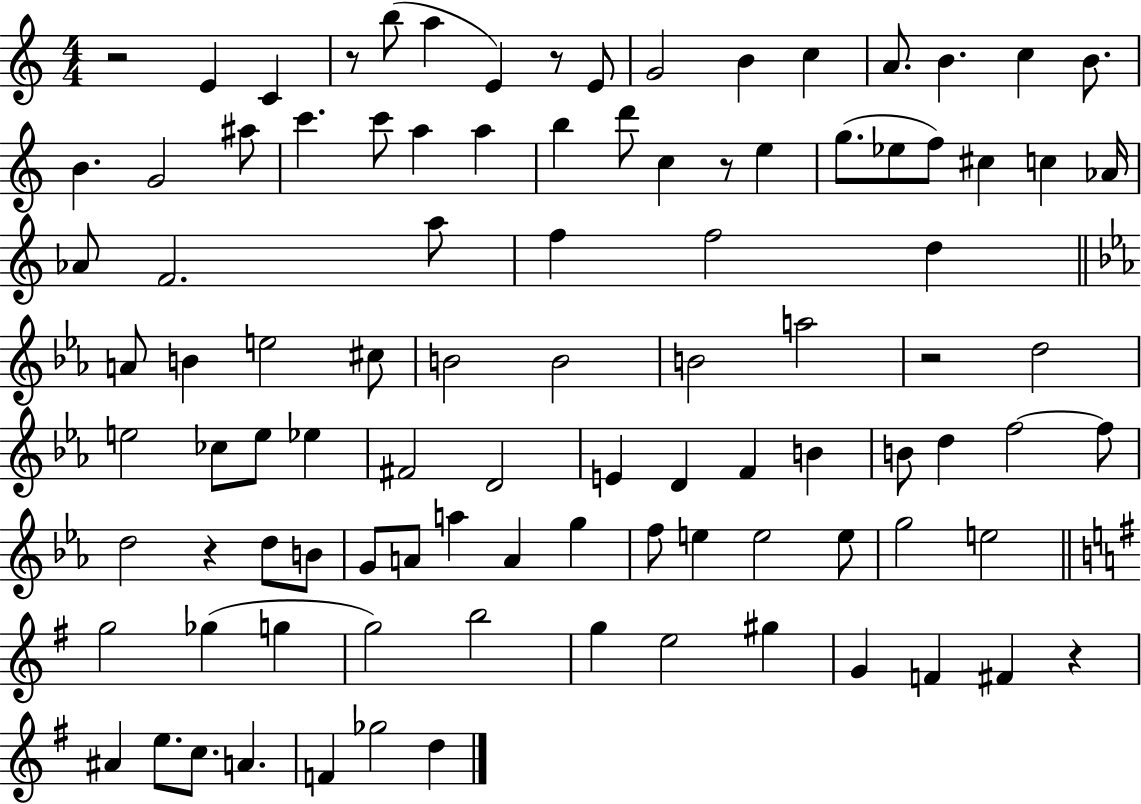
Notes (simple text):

R/h E4/q C4/q R/e B5/e A5/q E4/q R/e E4/e G4/h B4/q C5/q A4/e. B4/q. C5/q B4/e. B4/q. G4/h A#5/e C6/q. C6/e A5/q A5/q B5/q D6/e C5/q R/e E5/q G5/e. Eb5/e F5/e C#5/q C5/q Ab4/s Ab4/e F4/h. A5/e F5/q F5/h D5/q A4/e B4/q E5/h C#5/e B4/h B4/h B4/h A5/h R/h D5/h E5/h Cb5/e E5/e Eb5/q F#4/h D4/h E4/q D4/q F4/q B4/q B4/e D5/q F5/h F5/e D5/h R/q D5/e B4/e G4/e A4/e A5/q A4/q G5/q F5/e E5/q E5/h E5/e G5/h E5/h G5/h Gb5/q G5/q G5/h B5/h G5/q E5/h G#5/q G4/q F4/q F#4/q R/q A#4/q E5/e. C5/e. A4/q. F4/q Gb5/h D5/q